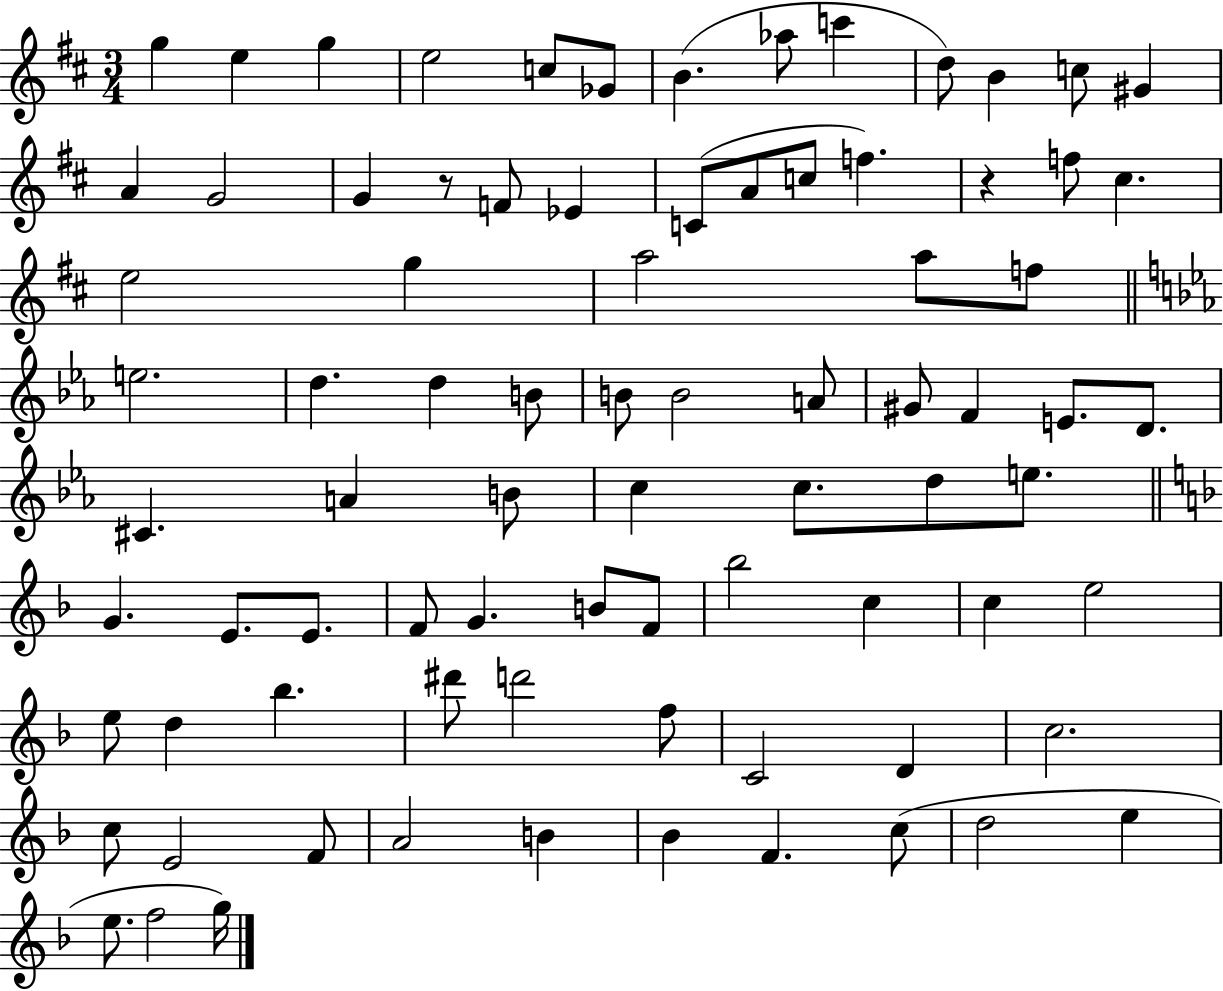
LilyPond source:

{
  \clef treble
  \numericTimeSignature
  \time 3/4
  \key d \major
  g''4 e''4 g''4 | e''2 c''8 ges'8 | b'4.( aes''8 c'''4 | d''8) b'4 c''8 gis'4 | \break a'4 g'2 | g'4 r8 f'8 ees'4 | c'8( a'8 c''8 f''4.) | r4 f''8 cis''4. | \break e''2 g''4 | a''2 a''8 f''8 | \bar "||" \break \key ees \major e''2. | d''4. d''4 b'8 | b'8 b'2 a'8 | gis'8 f'4 e'8. d'8. | \break cis'4. a'4 b'8 | c''4 c''8. d''8 e''8. | \bar "||" \break \key d \minor g'4. e'8. e'8. | f'8 g'4. b'8 f'8 | bes''2 c''4 | c''4 e''2 | \break e''8 d''4 bes''4. | dis'''8 d'''2 f''8 | c'2 d'4 | c''2. | \break c''8 e'2 f'8 | a'2 b'4 | bes'4 f'4. c''8( | d''2 e''4 | \break e''8. f''2 g''16) | \bar "|."
}